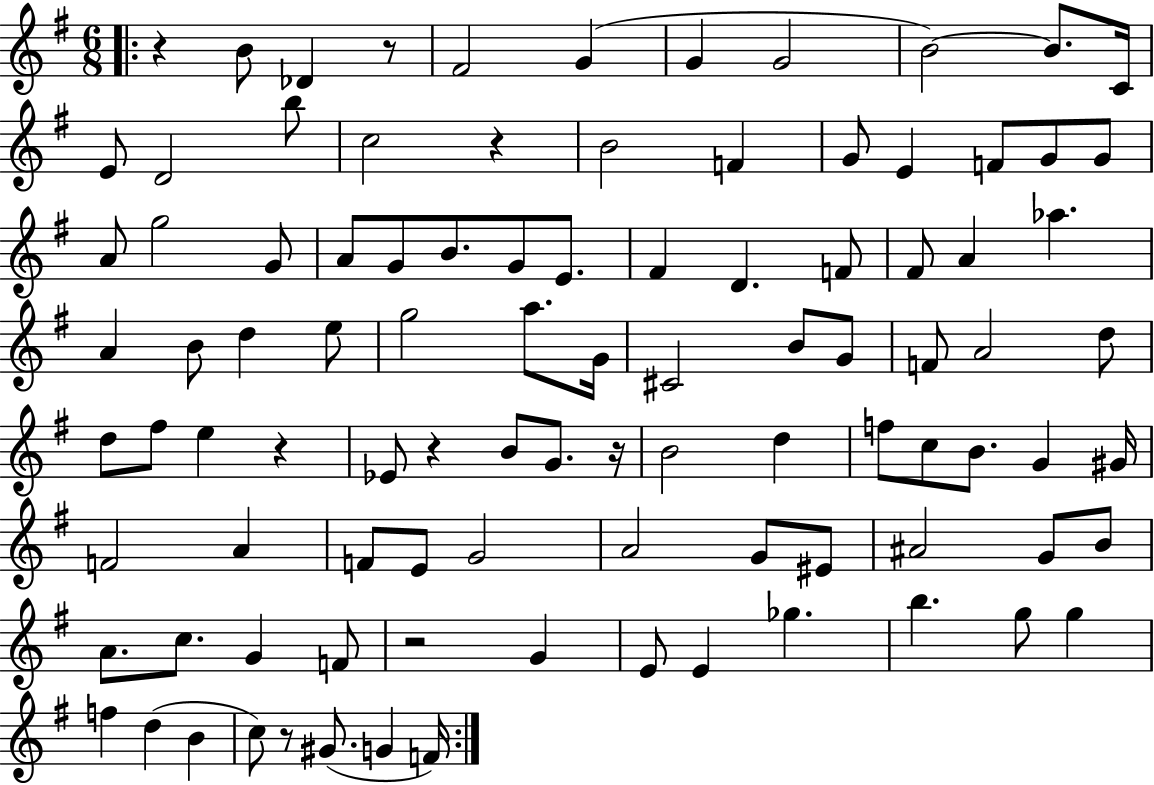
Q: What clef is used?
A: treble